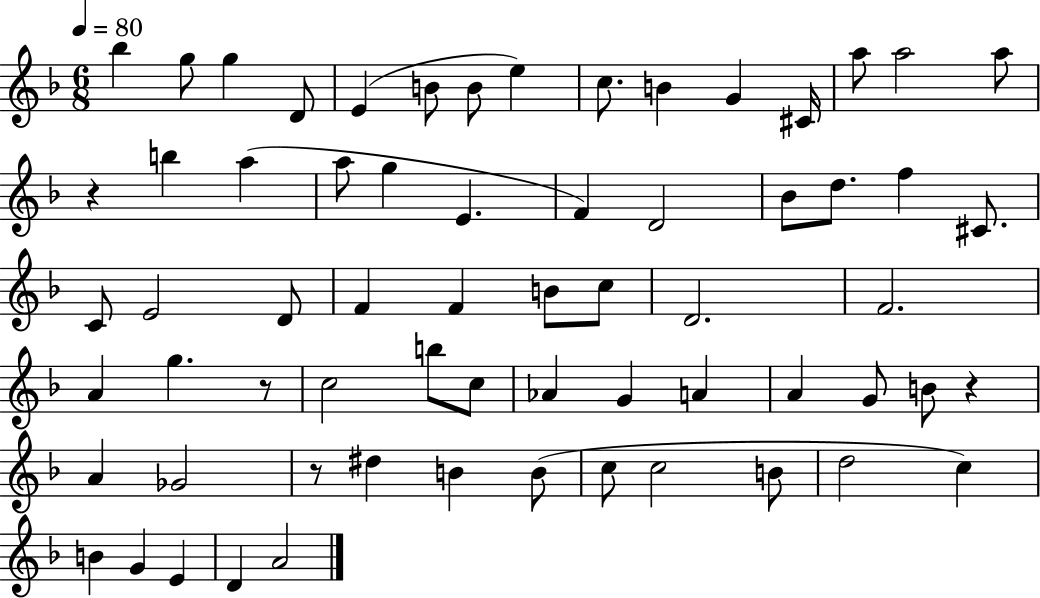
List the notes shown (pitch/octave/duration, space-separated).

Bb5/q G5/e G5/q D4/e E4/q B4/e B4/e E5/q C5/e. B4/q G4/q C#4/s A5/e A5/h A5/e R/q B5/q A5/q A5/e G5/q E4/q. F4/q D4/h Bb4/e D5/e. F5/q C#4/e. C4/e E4/h D4/e F4/q F4/q B4/e C5/e D4/h. F4/h. A4/q G5/q. R/e C5/h B5/e C5/e Ab4/q G4/q A4/q A4/q G4/e B4/e R/q A4/q Gb4/h R/e D#5/q B4/q B4/e C5/e C5/h B4/e D5/h C5/q B4/q G4/q E4/q D4/q A4/h